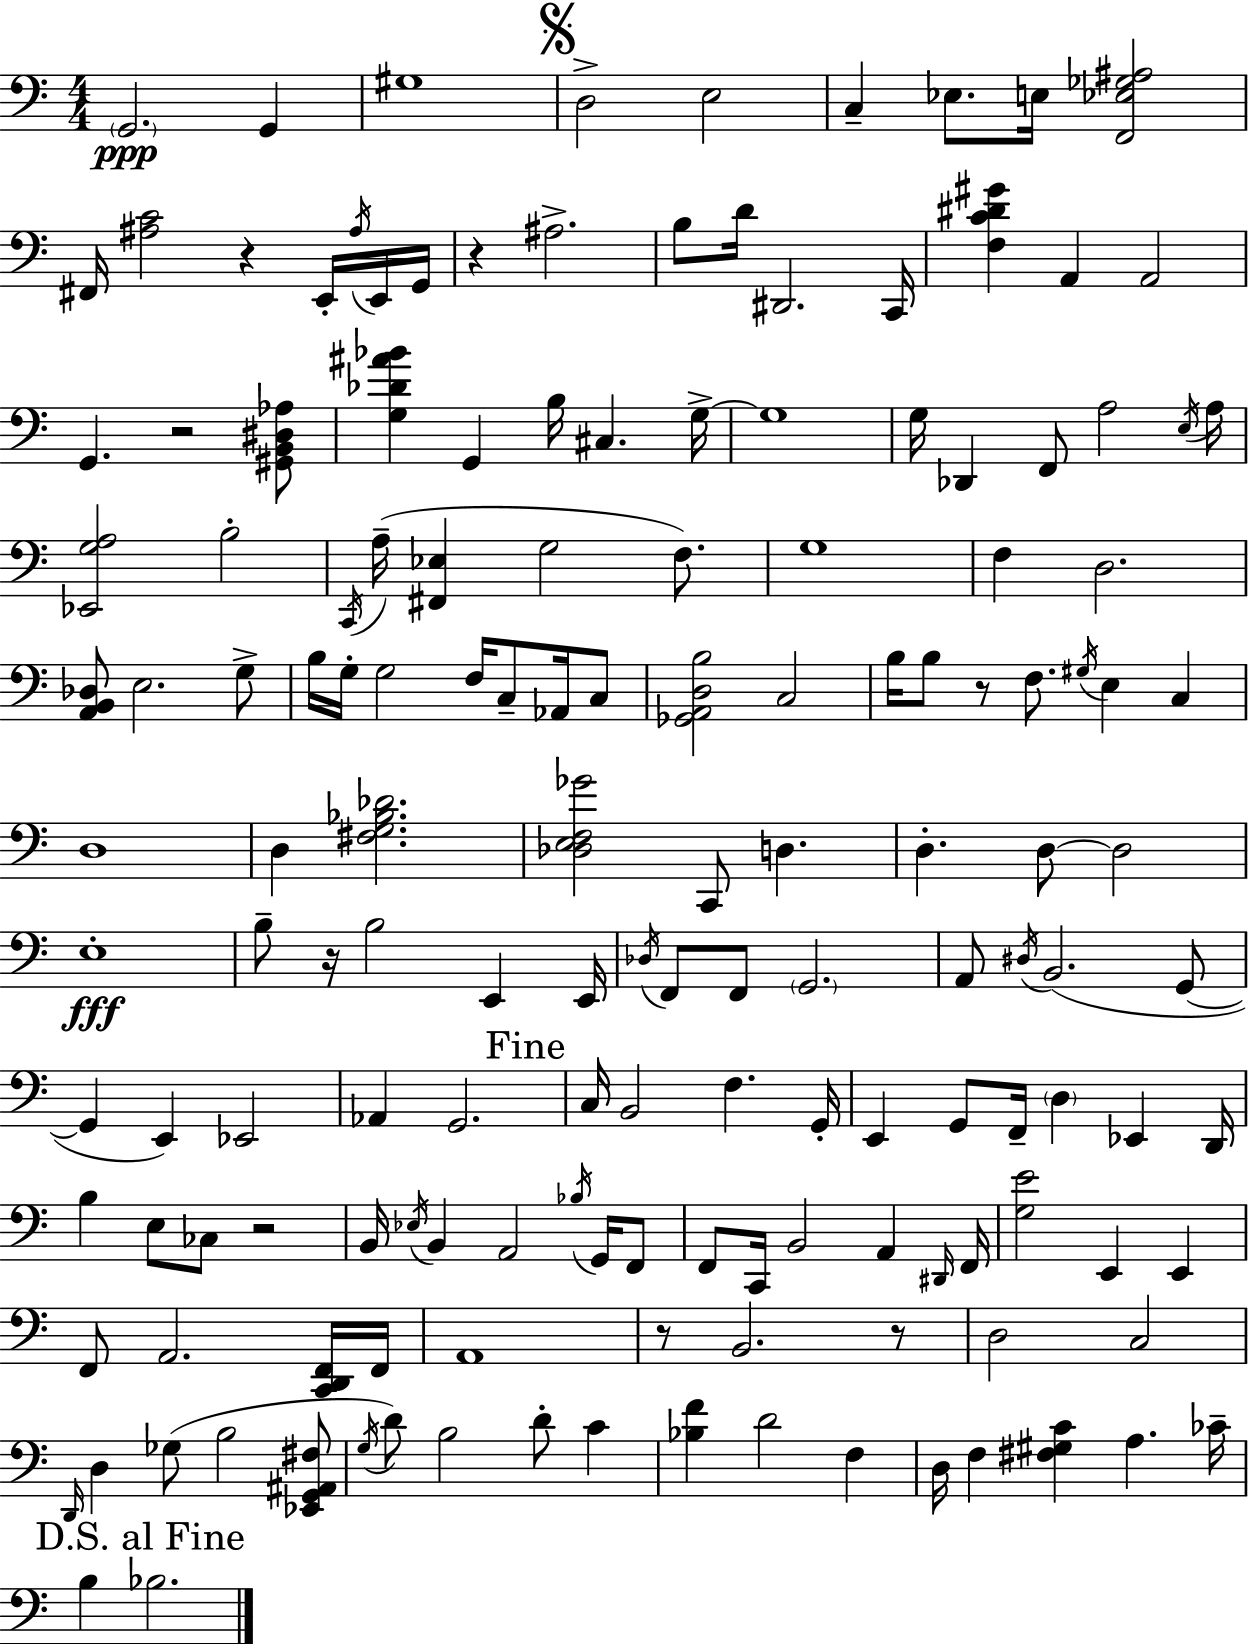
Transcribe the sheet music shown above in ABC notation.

X:1
T:
M:4/4
L:1/8
K:C clef=bass
!ppp!G,,6 G,,2 | ^G,8 !segno!| !accent!D,4 E,4 | !tenuto!C,2 _E,3/2 =E,/2 [F,,_E,_G,^A,]4 |
^F,,/2 [^A,C]4 z2 .E,,/2 {/^A,/2} E,,/2 G,,/2 | z2 !accent!^A,6 | B, D/2 ^D,,6 C,,/2 | [F,C^D^G]2 A,,2 A,,4 |
G,,3 z4 [^G,,B,,^D,_A,] | [G,_D^A_B]2 G,,2 =B,/2 ^C,3 !accent!G,/2- | G,8 | G,/2 _D,,2 F,, A,4 {/E,/2} A,/2 |
[_E,,G,A,]4 .B,4 | {/C,,/2} (!tenuto!A,/2 [^F,,_E,]2 G,4 =F,3/2) | G,8 | F,2 D,6 |
[A,,B,,_D,] E,6 !accent!G, | B,/2 .G,/2 G,4 F,/2 !tenuto!C, _A,,/2 C, | [_G,,A,,D,B,]4 C,4 | B,/2 B, z F,3/2 {/^G,/2} E,2 C,2 |
D,8 | D,2 [^F,G,_B,_D]6 | [_D,E,F,_G]4 C,, =D,3 | .D,3 D,- D,4 |
!fff!.E,8 | !tenuto!B, z/2 B,4 E,,2 E,,/2 | {/_D,/2} F,, F,, G,,6 | A,, {/^D,/2} (B,,6 G,,- |
G,,2 E,,2) _E,,4 | _A,,2 G,,6 "^Fine"| C,/2 B,,4 F,3 .G,,/2 | E,,2 G,, !tenuto!F,,/2 D,2 _E,,2 D,,/2 |
B,2 E, _C, z4 | B,,/2 {/_E,/2} B,,2 A,,4 {/_B,/2} G,,/2 F,, | F,, C,,/2 B,,4 A,,2 {^D,,/2} F,,/2 | [G,E]4 E,,2 E,,2 |
F,, A,,6 [C,,D,,F,,]/2 F,,/2 | A,,8 | z B,,6 z | D,4 C,4 |
{D,,/2} D,2 (_G, B,4 [_E,,=G,,^A,,^F,] | {/G,/2} D) B,4 .D C2 | [_B,F]2 D4 F,2 | D,/2 F,2 [^F,^G,C]2 A,3 !tenuto!_C/2 |
B,2 _B,6 "^D.S. al Fine"|]